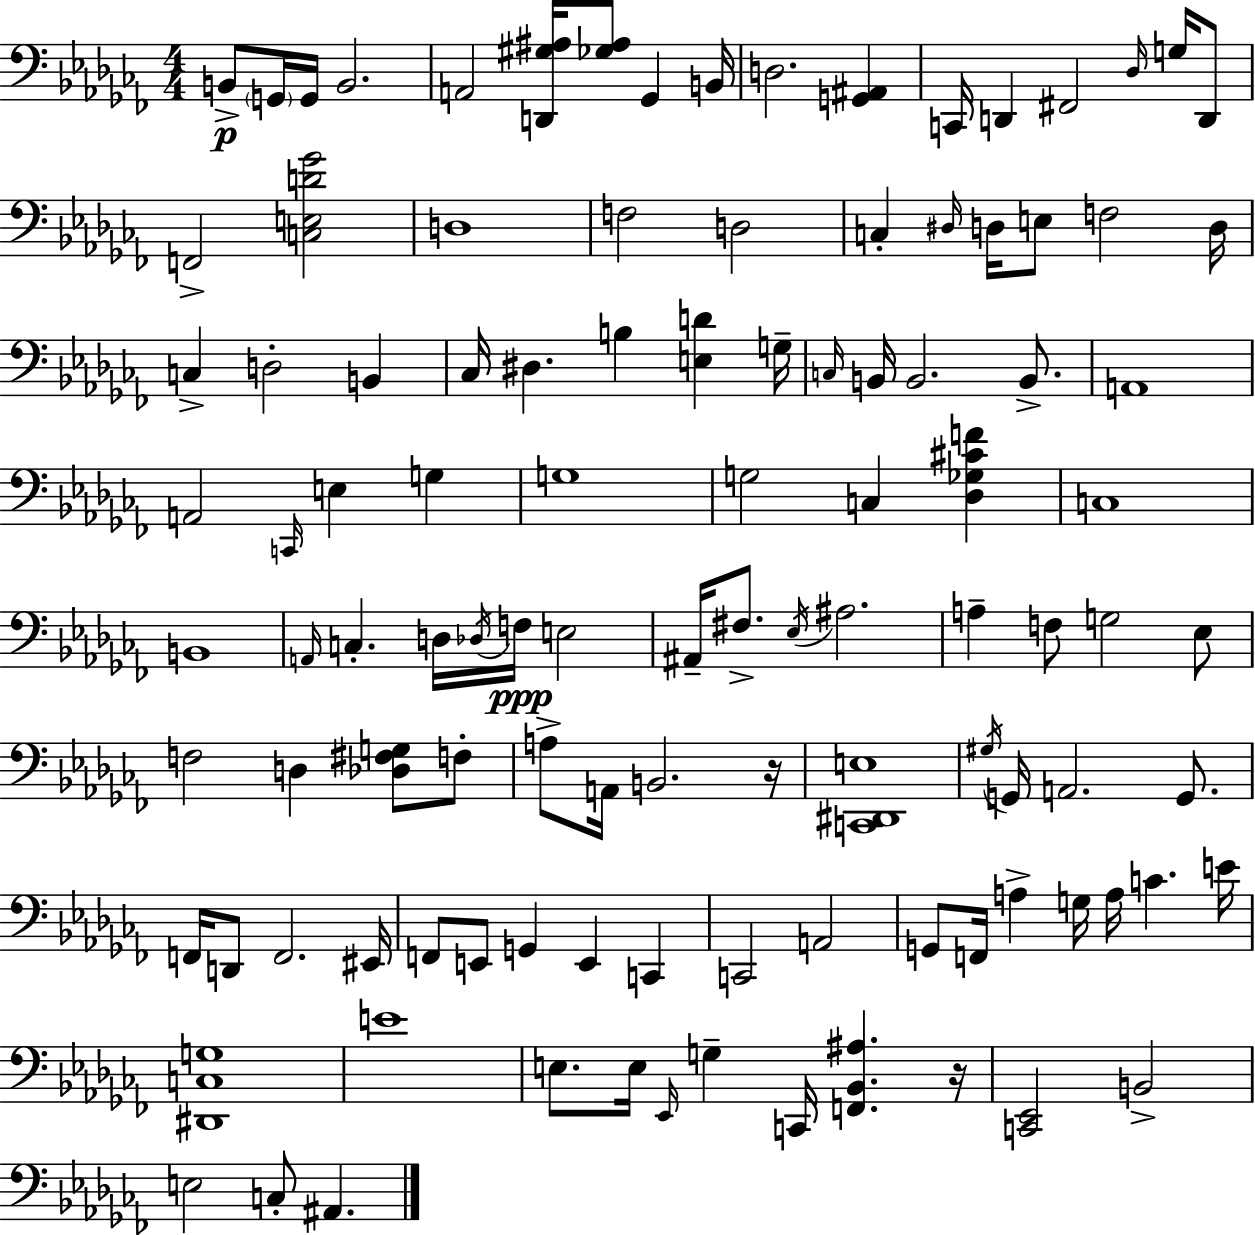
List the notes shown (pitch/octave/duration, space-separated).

B2/e G2/s G2/s B2/h. A2/h [D2,G#3,A#3]/s [Gb3,A#3]/e Gb2/q B2/s D3/h. [G2,A#2]/q C2/s D2/q F#2/h {Db3/s} G3/s D2/e F2/h [C3,E3,D4,Gb4]/h D3/w F3/h D3/h C3/q {D#3/s} D3/s E3/e F3/h D3/s C3/q D3/h B2/q Cb3/s D#3/q. B3/q [E3,D4]/q G3/s {C3/s} B2/s B2/h. B2/e. A2/w A2/h {C2/s} E3/q G3/q G3/w G3/h C3/q [Db3,Gb3,C#4,F4]/q C3/w B2/w {A2/s} C3/q. D3/s {Db3/s} F3/s E3/h A#2/s F#3/e. {Eb3/s} A#3/h. A3/q F3/e G3/h Eb3/e F3/h D3/q [Db3,F#3,G3]/e F3/e A3/e A2/s B2/h. R/s [C2,D#2,E3]/w {G#3/s} G2/s A2/h. G2/e. F2/s D2/e F2/h. E#2/s F2/e E2/e G2/q E2/q C2/q C2/h A2/h G2/e F2/s A3/q G3/s A3/s C4/q. E4/s [D#2,C3,G3]/w E4/w E3/e. E3/s {Eb2/s} G3/q C2/s [F2,Bb2,A#3]/q. R/s [C2,Eb2]/h B2/h E3/h C3/e A#2/q.